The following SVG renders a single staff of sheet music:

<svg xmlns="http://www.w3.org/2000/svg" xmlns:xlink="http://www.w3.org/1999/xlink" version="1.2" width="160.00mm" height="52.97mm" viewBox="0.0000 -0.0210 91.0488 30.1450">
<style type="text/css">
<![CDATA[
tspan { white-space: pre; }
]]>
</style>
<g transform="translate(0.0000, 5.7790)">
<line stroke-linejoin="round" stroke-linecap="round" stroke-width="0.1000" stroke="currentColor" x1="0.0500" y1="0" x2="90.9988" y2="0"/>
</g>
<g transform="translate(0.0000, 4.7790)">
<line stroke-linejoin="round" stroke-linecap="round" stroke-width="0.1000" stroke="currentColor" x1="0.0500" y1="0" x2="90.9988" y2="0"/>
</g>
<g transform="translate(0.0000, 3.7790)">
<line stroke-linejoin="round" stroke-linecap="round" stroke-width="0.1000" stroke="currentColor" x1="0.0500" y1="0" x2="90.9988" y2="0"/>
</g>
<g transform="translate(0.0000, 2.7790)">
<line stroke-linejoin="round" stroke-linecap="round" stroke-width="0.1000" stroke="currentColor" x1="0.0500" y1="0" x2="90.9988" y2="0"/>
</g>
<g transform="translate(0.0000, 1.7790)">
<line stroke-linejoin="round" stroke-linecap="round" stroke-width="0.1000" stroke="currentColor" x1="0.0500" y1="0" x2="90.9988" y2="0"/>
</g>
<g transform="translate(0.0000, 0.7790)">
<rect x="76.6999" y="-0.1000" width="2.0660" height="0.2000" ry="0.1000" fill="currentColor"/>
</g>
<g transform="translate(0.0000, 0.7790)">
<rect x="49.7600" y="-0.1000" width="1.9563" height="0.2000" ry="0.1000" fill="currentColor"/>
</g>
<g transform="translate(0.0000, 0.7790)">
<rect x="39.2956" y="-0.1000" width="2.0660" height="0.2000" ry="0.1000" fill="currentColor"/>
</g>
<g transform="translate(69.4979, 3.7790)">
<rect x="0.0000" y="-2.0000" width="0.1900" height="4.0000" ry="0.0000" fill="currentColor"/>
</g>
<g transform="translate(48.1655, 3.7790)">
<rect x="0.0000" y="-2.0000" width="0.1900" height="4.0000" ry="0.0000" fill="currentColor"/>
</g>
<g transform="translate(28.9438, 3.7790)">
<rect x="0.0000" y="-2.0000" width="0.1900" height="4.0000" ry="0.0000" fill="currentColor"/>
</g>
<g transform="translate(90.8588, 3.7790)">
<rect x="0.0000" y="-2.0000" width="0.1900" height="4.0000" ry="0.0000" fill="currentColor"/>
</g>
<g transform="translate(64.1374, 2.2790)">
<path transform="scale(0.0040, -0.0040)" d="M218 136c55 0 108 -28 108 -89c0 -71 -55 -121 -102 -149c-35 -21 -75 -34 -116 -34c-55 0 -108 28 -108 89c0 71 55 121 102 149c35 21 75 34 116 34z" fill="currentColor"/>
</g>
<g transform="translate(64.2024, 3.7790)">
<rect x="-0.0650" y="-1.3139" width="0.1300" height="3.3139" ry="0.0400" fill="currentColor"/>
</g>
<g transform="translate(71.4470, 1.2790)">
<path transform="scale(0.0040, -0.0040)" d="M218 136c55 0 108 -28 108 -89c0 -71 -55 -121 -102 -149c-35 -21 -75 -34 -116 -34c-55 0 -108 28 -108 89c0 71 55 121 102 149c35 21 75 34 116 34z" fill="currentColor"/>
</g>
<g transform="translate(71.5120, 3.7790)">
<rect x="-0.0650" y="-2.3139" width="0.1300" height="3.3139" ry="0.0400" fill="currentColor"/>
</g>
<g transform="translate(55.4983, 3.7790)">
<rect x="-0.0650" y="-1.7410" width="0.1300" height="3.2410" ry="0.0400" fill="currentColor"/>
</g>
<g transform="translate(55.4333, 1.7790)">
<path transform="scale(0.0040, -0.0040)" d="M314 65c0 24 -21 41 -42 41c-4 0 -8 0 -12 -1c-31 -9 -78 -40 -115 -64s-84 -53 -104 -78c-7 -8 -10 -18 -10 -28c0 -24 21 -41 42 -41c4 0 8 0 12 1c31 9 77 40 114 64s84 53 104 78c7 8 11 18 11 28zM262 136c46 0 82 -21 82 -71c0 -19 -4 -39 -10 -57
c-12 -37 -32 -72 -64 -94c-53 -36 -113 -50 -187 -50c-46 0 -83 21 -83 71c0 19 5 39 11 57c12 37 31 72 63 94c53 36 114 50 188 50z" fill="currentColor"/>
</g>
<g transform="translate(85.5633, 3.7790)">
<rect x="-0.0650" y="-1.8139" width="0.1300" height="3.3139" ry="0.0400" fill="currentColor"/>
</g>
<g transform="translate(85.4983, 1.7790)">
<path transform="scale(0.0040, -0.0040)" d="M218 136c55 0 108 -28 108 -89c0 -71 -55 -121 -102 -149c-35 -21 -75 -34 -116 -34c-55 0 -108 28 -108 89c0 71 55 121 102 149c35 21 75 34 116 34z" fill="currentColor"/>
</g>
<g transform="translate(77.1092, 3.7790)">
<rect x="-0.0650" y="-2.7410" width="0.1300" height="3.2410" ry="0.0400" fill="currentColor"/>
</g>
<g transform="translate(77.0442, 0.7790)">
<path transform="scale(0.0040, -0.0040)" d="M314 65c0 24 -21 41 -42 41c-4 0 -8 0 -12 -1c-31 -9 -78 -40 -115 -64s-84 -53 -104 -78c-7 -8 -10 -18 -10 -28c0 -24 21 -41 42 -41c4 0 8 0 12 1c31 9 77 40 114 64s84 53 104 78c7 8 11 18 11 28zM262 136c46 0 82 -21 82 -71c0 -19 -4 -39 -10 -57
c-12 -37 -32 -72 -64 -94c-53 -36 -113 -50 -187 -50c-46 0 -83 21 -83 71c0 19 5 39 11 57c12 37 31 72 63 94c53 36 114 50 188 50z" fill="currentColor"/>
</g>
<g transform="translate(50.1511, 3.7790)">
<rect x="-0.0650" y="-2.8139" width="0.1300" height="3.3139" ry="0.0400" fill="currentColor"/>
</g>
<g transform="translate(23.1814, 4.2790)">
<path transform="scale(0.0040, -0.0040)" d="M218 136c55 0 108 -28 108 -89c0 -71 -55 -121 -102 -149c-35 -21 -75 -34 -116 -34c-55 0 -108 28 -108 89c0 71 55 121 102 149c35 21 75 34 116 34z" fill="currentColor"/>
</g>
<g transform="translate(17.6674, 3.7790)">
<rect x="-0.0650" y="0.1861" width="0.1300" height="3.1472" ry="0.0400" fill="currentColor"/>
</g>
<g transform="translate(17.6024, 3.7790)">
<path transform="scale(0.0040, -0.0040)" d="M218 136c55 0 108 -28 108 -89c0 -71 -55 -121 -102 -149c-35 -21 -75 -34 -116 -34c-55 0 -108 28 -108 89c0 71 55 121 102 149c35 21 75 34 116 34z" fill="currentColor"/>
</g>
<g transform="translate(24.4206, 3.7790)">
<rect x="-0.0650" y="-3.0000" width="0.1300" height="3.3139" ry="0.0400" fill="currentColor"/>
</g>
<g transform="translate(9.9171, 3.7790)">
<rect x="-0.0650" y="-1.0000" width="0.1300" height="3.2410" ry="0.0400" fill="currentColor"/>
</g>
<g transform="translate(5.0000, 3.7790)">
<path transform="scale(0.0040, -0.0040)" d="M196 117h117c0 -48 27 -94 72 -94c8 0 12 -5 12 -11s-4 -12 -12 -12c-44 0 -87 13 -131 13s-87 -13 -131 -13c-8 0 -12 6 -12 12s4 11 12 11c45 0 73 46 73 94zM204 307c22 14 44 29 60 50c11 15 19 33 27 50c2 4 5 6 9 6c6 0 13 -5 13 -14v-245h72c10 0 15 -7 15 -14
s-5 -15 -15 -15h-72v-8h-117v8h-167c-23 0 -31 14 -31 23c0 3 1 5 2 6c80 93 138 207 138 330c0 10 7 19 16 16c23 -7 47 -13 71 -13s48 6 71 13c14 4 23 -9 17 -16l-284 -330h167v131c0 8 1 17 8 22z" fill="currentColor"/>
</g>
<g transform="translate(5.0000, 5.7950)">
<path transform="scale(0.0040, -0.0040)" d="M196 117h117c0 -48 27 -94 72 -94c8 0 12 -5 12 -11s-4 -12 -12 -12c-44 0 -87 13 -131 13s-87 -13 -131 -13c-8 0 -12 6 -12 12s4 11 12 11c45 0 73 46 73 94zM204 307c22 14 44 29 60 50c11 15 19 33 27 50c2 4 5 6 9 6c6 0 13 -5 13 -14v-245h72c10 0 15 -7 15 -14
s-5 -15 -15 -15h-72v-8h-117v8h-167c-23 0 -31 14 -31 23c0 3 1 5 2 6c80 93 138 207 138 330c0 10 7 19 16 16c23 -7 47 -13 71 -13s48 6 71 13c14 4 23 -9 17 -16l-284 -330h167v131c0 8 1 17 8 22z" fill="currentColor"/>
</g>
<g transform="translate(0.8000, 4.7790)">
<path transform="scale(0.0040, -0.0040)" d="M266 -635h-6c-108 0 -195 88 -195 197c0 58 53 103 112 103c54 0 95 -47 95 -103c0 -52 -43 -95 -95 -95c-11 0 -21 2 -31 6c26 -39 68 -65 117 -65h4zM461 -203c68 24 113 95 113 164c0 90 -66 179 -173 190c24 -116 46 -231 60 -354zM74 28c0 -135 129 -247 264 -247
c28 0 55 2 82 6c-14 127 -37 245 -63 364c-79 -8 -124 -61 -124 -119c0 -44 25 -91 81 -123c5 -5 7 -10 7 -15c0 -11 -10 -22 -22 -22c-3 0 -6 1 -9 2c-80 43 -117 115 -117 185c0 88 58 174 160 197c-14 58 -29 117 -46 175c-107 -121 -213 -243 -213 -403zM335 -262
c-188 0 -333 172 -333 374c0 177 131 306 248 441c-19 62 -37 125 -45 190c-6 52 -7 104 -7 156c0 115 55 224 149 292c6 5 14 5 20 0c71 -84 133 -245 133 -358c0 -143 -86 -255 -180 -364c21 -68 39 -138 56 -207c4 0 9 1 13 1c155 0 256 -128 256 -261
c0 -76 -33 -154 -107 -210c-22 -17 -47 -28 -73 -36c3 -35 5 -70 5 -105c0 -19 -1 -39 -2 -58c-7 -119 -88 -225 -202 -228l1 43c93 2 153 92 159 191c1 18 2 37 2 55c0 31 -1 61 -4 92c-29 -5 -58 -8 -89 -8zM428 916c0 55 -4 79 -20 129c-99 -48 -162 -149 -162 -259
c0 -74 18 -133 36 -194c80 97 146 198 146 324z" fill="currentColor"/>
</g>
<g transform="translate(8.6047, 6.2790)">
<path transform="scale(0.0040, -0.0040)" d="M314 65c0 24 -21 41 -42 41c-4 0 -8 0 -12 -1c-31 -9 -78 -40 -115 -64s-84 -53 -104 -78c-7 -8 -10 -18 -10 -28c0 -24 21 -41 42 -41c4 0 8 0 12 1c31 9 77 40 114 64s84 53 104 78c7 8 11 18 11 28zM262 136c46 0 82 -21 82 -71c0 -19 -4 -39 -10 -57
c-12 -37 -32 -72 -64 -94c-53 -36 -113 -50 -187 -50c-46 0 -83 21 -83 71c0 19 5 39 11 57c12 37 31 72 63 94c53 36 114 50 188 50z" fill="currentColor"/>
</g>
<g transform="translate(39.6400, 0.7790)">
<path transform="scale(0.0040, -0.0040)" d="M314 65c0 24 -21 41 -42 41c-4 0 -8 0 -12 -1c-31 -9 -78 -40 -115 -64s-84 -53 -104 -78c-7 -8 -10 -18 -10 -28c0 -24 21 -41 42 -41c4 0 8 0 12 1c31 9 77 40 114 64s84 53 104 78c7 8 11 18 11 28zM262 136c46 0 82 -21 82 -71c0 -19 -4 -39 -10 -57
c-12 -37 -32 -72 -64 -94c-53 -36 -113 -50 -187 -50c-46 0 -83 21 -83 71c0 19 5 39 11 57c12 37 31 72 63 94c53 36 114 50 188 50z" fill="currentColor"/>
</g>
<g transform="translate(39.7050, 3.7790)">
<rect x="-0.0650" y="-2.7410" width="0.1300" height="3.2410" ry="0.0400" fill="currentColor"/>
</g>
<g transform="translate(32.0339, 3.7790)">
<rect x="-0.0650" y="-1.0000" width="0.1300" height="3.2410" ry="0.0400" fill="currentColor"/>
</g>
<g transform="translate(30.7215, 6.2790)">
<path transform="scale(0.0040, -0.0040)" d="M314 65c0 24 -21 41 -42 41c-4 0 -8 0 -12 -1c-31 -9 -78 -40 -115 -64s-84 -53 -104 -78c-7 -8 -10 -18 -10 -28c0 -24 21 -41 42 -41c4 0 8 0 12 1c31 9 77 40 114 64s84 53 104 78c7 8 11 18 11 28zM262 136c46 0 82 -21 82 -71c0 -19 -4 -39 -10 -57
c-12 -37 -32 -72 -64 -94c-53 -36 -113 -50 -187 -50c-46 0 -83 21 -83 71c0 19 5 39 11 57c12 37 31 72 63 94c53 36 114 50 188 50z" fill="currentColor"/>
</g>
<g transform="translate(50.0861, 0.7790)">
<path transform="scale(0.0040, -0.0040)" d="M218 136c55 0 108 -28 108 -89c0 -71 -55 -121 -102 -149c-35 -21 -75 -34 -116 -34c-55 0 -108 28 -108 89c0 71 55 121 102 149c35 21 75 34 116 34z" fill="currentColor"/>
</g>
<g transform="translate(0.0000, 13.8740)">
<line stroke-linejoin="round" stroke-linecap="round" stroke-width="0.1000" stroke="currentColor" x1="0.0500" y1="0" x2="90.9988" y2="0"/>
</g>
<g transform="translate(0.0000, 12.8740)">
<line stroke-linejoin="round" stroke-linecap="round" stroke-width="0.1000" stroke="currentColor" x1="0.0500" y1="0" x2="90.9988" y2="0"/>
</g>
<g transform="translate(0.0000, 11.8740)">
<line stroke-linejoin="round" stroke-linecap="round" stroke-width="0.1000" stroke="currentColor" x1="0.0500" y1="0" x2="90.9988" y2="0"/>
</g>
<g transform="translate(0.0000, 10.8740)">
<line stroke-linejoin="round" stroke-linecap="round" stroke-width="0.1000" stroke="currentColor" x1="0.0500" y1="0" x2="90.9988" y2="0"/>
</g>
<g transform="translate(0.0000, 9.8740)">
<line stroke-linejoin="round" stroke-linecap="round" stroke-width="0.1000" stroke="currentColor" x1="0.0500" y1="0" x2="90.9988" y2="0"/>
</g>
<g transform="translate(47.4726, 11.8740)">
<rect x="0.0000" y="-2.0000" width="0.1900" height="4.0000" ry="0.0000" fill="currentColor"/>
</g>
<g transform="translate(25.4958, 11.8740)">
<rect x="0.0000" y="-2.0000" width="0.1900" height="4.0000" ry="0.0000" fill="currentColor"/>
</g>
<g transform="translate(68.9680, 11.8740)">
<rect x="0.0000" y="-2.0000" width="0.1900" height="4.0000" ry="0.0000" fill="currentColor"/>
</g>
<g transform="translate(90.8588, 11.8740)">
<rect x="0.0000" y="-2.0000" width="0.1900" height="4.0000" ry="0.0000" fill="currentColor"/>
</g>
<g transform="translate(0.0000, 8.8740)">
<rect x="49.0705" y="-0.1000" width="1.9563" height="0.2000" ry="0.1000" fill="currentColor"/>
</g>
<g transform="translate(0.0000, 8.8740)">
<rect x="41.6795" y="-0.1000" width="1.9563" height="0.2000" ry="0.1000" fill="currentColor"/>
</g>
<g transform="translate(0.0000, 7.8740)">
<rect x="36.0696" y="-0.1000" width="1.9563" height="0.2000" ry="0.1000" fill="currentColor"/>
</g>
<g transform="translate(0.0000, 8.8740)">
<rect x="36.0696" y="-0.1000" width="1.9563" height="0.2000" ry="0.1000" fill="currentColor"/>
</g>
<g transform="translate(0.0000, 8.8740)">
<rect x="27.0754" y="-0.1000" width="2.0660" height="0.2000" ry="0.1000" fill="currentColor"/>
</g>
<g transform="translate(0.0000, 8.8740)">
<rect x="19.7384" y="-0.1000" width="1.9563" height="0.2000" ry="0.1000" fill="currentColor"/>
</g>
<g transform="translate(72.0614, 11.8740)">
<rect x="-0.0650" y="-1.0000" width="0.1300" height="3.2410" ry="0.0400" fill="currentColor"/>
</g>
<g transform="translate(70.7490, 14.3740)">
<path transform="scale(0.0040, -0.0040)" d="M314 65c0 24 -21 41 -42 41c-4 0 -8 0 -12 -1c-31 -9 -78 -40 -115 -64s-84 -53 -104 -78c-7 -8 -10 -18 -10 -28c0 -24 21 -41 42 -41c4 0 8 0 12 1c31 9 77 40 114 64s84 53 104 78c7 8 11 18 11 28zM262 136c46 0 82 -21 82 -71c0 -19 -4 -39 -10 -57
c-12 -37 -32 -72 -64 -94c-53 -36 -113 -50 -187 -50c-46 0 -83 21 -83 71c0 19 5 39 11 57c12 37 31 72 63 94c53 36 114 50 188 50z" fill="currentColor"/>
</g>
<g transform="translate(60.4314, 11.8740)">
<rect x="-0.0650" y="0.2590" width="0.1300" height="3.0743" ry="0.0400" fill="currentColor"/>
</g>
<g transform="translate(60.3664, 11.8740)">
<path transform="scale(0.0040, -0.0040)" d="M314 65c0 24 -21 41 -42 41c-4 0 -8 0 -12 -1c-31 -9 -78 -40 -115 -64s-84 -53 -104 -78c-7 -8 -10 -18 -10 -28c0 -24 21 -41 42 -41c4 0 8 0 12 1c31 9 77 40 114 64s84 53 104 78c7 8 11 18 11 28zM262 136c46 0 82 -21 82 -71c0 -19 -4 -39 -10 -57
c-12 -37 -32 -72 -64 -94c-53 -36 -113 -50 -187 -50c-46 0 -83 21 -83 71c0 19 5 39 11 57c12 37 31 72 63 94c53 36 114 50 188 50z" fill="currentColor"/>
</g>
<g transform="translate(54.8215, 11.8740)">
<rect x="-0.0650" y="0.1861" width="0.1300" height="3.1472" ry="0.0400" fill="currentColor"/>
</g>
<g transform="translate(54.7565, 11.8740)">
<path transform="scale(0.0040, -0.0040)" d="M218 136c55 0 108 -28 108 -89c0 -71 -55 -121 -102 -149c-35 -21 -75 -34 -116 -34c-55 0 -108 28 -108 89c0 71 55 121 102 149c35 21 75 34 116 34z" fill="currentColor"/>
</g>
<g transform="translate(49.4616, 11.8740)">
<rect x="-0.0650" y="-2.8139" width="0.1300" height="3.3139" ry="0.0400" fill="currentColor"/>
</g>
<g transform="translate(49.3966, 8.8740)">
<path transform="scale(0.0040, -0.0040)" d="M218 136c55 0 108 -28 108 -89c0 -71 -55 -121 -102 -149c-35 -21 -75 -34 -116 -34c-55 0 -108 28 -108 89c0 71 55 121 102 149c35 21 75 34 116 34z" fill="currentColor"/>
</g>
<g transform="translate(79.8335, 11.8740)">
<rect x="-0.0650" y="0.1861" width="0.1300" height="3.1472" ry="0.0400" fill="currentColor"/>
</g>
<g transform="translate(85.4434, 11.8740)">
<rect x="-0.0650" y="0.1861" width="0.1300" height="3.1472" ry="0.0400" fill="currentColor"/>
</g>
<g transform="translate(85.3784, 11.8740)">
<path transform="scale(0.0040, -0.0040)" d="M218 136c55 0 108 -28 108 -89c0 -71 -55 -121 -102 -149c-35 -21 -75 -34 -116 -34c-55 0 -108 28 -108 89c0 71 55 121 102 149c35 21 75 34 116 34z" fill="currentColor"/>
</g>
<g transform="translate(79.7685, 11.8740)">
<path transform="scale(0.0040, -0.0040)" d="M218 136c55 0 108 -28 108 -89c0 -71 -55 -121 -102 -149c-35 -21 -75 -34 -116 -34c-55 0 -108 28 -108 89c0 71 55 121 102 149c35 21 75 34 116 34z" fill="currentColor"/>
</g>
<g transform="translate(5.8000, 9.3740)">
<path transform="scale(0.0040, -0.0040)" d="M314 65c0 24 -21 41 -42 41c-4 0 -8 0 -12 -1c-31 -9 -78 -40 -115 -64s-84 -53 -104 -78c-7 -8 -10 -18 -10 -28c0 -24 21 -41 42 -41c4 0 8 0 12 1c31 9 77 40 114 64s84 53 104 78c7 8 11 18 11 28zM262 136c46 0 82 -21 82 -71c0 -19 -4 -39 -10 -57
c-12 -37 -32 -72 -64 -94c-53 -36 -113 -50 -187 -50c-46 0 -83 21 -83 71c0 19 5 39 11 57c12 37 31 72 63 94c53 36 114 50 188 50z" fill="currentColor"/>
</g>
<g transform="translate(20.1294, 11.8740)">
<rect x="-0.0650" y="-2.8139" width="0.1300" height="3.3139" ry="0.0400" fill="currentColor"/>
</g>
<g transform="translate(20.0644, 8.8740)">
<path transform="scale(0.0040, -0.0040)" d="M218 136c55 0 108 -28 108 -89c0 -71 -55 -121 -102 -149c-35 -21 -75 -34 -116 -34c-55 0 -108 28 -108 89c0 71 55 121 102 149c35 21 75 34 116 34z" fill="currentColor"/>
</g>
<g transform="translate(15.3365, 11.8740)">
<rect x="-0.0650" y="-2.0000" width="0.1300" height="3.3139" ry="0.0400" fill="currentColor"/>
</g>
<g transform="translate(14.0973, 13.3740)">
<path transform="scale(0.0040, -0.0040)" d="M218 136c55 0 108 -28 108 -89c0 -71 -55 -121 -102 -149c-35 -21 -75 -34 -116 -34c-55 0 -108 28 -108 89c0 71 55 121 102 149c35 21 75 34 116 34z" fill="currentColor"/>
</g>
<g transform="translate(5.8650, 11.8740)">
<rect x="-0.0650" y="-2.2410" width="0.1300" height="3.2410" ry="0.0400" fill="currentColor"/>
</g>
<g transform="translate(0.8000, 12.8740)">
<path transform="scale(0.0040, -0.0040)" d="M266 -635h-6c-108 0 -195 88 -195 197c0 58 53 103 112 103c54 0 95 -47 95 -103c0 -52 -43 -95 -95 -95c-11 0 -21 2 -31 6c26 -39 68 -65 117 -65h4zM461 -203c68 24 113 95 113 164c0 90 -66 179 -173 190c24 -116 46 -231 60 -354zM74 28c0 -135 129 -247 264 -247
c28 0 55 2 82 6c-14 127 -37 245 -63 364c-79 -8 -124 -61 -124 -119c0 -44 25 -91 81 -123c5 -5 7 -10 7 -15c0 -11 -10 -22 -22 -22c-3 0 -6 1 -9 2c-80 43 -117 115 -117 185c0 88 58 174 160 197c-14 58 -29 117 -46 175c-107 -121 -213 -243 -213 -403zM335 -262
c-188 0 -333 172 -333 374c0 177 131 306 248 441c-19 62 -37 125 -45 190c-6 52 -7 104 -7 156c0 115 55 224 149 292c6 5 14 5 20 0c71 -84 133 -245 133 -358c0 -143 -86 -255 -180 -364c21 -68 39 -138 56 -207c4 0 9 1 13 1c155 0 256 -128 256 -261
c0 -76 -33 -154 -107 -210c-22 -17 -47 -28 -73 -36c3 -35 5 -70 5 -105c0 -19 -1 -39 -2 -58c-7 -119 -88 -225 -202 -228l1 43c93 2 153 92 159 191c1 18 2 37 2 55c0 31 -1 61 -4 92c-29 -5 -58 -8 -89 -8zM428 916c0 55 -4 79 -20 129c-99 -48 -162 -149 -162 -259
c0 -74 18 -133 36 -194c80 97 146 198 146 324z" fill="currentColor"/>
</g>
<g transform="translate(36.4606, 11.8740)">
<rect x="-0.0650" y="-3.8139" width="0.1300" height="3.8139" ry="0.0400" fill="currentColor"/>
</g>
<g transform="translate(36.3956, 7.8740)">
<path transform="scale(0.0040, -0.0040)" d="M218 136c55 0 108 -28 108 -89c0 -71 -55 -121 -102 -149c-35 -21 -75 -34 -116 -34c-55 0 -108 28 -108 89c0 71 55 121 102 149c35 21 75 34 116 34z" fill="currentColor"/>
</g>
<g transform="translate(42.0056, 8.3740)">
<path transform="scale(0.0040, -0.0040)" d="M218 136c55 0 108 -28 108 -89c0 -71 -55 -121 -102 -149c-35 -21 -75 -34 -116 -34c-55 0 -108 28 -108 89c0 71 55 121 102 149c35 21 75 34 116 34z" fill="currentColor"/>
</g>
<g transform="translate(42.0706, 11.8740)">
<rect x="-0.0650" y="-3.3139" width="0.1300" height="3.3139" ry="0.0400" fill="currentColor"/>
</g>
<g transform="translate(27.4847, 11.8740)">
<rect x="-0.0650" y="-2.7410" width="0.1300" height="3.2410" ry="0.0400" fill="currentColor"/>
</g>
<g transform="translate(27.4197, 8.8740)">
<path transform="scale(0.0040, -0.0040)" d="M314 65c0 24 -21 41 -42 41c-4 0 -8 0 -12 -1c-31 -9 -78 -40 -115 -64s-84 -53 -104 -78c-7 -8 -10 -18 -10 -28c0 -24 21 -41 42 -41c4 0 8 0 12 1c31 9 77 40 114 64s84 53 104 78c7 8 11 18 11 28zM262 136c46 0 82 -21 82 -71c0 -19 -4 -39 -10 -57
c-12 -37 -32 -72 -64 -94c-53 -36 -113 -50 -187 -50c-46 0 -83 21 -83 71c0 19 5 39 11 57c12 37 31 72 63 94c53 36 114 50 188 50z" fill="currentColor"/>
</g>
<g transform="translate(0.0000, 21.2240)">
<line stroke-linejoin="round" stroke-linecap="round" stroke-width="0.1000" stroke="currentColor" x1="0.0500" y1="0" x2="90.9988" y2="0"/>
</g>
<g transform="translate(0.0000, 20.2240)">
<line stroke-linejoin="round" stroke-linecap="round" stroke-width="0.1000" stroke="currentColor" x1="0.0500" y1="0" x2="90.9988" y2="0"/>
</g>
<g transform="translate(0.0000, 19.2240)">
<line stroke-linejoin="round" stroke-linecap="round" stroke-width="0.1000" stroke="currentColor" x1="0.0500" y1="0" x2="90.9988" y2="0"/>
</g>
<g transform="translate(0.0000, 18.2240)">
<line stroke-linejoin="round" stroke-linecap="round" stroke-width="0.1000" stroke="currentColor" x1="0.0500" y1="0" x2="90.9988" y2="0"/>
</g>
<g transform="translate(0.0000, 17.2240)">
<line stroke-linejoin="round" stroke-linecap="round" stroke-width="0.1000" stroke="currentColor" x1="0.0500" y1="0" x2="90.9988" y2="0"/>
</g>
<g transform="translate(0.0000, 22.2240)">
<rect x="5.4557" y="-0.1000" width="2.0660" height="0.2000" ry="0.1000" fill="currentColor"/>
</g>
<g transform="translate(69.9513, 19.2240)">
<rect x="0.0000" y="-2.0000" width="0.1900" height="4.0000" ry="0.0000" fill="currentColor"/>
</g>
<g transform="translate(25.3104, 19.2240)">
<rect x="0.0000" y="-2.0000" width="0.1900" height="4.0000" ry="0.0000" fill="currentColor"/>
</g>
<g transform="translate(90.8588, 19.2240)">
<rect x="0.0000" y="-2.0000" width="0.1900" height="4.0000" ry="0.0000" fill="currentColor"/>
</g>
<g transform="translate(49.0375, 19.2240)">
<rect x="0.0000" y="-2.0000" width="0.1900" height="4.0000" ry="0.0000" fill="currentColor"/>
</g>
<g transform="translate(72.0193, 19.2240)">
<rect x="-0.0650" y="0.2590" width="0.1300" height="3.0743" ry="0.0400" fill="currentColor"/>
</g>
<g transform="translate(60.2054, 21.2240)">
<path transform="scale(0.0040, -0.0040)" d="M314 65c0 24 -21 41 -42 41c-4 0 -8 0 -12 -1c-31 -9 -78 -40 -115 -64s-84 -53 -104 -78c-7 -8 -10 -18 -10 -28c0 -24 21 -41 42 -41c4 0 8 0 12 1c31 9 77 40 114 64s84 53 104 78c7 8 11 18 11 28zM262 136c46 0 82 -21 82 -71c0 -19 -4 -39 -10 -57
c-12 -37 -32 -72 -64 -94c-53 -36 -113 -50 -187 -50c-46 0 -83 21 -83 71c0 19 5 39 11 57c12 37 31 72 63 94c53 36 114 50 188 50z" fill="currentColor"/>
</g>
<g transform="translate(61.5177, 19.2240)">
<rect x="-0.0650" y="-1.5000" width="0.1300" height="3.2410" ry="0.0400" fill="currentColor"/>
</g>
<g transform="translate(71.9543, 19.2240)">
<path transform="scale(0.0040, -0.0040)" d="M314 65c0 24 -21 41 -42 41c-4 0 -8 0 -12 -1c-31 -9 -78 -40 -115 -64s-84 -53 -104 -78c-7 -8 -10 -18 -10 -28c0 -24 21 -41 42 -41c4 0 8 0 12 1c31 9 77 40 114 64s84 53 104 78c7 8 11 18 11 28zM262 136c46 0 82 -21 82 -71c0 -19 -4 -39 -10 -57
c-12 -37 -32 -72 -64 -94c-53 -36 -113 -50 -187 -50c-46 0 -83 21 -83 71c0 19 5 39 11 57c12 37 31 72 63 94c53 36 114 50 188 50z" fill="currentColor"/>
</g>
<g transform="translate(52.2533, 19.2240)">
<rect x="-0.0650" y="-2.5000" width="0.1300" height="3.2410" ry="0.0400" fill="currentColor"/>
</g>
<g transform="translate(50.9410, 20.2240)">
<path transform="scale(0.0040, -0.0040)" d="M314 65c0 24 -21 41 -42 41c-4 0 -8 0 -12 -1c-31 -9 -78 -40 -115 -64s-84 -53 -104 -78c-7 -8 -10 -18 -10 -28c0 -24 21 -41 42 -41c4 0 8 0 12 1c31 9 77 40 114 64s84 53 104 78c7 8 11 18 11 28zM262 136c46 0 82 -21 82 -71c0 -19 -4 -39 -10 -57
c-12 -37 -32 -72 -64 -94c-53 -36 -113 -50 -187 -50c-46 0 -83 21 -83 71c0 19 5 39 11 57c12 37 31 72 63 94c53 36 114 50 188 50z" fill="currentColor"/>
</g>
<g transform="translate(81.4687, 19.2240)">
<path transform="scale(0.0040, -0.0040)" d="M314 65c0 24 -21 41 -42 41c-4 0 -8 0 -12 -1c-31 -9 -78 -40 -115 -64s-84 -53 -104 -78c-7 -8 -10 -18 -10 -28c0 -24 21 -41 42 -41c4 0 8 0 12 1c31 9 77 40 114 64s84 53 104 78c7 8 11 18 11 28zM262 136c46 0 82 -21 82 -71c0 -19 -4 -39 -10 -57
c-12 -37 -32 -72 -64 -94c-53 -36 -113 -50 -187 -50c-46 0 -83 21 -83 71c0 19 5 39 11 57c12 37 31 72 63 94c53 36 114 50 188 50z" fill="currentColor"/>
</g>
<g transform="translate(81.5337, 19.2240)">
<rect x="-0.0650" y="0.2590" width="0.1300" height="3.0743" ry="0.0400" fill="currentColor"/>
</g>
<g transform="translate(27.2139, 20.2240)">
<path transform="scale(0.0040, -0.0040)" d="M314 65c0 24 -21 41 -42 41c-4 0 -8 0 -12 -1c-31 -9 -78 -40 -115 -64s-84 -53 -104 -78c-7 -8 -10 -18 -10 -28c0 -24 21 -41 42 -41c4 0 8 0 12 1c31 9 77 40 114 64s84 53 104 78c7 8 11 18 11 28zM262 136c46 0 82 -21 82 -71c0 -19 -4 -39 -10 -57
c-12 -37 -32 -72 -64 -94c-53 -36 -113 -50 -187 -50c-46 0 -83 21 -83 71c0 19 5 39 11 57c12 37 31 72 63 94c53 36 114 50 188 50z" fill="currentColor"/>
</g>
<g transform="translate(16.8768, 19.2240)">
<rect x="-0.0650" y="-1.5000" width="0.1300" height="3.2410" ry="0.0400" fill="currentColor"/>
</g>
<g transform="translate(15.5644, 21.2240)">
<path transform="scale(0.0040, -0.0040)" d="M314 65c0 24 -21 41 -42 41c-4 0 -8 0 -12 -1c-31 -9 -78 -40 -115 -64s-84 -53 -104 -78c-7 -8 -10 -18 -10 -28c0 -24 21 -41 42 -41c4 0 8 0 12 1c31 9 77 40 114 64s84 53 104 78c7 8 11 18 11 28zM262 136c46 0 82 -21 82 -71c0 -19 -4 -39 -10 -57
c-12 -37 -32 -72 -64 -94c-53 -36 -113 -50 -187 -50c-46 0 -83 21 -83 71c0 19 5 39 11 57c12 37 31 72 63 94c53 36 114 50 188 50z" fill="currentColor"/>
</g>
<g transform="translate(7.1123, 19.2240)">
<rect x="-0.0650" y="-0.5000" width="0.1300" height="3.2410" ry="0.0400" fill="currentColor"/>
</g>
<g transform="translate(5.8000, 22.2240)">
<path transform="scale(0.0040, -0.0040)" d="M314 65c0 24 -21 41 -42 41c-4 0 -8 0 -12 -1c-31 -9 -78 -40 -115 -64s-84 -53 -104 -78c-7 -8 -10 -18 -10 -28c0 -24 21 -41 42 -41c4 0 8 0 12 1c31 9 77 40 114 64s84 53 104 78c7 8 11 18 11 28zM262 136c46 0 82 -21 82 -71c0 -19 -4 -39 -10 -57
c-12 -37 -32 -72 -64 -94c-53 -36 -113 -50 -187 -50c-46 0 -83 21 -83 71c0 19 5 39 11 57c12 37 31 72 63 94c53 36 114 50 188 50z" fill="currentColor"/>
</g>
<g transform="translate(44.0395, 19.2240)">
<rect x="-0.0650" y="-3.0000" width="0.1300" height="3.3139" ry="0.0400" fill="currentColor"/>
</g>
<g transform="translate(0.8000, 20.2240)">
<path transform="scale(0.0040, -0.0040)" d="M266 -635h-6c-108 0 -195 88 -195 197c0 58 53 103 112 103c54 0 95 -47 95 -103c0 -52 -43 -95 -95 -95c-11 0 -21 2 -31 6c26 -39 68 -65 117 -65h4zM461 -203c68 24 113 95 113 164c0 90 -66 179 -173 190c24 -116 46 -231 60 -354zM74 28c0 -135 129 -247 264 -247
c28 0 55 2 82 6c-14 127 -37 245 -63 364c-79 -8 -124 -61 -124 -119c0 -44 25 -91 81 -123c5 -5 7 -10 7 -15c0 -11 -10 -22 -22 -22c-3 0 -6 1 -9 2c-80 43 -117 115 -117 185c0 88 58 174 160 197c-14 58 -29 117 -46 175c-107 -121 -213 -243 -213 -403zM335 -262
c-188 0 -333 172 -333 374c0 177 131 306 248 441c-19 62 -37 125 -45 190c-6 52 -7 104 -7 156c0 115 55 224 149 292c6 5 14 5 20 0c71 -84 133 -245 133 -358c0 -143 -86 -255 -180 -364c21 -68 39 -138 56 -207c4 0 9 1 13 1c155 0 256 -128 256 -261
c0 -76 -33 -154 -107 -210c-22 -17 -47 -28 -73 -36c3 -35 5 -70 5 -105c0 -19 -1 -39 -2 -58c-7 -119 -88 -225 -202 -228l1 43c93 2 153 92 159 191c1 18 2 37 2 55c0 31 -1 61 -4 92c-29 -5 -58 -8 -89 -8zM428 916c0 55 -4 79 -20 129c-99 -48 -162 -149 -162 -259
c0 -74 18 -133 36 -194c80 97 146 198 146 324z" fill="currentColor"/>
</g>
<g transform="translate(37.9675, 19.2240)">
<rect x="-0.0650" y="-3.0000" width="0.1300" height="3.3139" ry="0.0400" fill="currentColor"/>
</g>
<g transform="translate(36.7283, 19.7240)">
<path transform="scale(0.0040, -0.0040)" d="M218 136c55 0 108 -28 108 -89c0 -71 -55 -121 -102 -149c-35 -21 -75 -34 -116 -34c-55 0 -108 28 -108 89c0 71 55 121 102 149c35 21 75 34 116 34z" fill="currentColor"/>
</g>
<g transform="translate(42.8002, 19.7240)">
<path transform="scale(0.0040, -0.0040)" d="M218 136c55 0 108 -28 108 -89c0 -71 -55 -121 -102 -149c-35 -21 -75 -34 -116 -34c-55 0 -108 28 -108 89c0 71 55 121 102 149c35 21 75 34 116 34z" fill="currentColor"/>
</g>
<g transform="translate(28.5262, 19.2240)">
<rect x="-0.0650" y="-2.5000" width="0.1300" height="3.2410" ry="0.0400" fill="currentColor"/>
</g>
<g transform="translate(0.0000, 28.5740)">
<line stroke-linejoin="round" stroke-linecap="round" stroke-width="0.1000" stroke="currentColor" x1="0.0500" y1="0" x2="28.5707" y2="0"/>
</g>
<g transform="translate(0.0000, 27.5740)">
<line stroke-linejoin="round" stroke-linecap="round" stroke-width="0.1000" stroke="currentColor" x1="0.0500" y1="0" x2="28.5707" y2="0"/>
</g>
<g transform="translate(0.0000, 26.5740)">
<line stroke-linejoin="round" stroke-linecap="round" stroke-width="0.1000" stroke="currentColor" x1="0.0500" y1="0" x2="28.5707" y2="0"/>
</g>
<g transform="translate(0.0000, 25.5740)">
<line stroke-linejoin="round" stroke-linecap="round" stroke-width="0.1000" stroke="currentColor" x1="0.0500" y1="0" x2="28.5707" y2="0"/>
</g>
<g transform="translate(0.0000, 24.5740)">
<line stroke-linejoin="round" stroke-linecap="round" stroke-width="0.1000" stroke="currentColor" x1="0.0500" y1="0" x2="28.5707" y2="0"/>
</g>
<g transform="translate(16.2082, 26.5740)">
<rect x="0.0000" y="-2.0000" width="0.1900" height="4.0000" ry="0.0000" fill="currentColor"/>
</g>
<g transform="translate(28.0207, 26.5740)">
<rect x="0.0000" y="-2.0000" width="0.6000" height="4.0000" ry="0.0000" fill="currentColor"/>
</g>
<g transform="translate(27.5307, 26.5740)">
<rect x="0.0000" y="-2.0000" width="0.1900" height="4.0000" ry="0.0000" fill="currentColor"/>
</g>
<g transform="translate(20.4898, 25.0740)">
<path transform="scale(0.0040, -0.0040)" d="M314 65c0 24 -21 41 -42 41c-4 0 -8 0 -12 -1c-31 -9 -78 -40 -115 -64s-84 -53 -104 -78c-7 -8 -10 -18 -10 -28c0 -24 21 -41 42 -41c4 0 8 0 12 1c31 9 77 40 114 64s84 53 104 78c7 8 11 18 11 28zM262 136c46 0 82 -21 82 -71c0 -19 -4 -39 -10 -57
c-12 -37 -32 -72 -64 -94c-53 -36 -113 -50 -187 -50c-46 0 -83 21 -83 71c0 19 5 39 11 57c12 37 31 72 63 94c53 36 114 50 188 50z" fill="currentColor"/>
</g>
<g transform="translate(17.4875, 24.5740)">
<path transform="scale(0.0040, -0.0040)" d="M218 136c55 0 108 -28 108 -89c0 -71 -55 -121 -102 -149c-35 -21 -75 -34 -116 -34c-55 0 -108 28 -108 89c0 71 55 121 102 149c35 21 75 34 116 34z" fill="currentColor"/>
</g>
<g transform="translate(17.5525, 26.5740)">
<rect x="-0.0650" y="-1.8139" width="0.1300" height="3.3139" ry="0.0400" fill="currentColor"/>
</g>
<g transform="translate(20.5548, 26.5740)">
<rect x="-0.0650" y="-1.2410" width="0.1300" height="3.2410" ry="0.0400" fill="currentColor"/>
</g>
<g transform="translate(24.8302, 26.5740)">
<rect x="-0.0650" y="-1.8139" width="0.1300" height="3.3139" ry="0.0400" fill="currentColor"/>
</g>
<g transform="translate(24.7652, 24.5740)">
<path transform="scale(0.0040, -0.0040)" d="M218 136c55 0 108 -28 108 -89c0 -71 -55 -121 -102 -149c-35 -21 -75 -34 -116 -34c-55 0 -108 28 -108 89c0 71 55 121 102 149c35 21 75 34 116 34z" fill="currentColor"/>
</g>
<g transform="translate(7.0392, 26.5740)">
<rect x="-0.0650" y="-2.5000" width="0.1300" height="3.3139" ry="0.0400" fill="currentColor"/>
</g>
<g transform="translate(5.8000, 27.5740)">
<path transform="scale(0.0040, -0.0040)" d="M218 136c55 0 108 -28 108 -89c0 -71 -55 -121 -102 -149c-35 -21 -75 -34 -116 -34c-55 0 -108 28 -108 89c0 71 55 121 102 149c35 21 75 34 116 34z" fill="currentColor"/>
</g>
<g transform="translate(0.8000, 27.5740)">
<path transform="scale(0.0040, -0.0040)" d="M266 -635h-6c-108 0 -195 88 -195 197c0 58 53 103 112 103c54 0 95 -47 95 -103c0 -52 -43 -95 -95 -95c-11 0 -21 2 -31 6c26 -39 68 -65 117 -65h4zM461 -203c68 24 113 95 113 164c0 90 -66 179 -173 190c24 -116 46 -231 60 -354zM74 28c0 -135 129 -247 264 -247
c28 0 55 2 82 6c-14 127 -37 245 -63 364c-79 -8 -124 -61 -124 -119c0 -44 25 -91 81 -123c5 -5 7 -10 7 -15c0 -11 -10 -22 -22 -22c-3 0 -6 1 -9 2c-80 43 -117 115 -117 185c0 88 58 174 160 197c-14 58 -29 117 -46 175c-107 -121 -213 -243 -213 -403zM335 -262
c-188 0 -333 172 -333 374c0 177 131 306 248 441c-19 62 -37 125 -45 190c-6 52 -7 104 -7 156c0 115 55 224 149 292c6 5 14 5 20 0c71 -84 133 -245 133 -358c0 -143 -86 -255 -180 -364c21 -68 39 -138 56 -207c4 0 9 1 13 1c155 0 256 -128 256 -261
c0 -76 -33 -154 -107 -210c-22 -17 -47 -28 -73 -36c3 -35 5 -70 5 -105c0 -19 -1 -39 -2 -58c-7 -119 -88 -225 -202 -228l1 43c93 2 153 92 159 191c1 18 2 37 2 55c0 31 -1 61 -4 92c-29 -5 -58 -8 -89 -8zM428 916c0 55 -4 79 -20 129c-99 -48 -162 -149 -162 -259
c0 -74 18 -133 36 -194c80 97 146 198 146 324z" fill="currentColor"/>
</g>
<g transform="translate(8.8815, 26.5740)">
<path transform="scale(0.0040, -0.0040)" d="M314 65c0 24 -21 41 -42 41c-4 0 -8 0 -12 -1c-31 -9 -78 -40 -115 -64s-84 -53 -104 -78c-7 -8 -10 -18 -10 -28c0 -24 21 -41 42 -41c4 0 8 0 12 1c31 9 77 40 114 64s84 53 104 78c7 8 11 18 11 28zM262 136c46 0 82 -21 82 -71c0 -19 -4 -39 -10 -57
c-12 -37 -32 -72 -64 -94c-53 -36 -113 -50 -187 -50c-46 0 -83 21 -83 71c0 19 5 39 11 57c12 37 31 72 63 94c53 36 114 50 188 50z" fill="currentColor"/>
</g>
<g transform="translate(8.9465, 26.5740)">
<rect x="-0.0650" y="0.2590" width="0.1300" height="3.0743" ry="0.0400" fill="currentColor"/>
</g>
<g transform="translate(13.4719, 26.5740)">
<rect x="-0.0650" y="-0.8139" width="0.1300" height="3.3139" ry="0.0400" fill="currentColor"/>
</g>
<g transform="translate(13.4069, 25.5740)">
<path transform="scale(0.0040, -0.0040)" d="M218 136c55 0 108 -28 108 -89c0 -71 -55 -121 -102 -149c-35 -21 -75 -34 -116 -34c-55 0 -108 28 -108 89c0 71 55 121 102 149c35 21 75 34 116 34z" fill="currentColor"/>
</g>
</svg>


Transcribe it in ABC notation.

X:1
T:
M:4/4
L:1/8
K:C
D4 B2 A2 | D4 a4 | a2 f4 e2 | g2 a4 f2 |
g4 F2 a2 | a4 c'2 b2 | a2 B2 B4 | D4 B2 B2 |
C4 E4 | G4 A2 A2 | G4 E4 | B4 B4 |
G2 B4 d2 | f2 e4 f2 |]